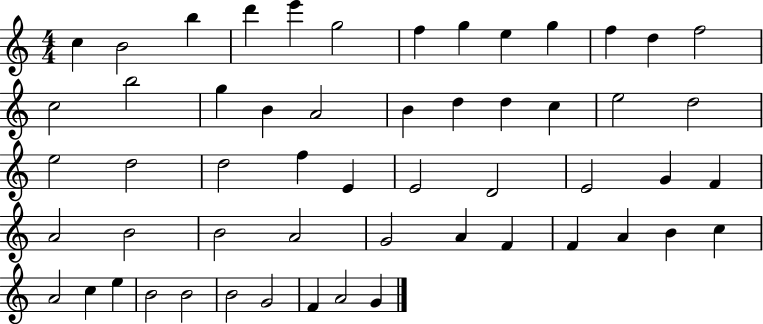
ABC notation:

X:1
T:
M:4/4
L:1/8
K:C
c2 B4 b2 | d'2 e'2 g4 | f2 g2 e2 g2 | f2 d2 f4 |
c4 b4 | g2 B2 A4 | B2 d2 d2 c2 | e4 d4 |
e4 d4 | d4 f2 E2 | E4 D4 | E4 G2 F2 |
A4 B4 | B4 A4 | G4 A2 F2 | F2 A2 B2 c2 |
A4 c2 e2 | B4 B4 | B4 G4 | F2 A4 G2 |]